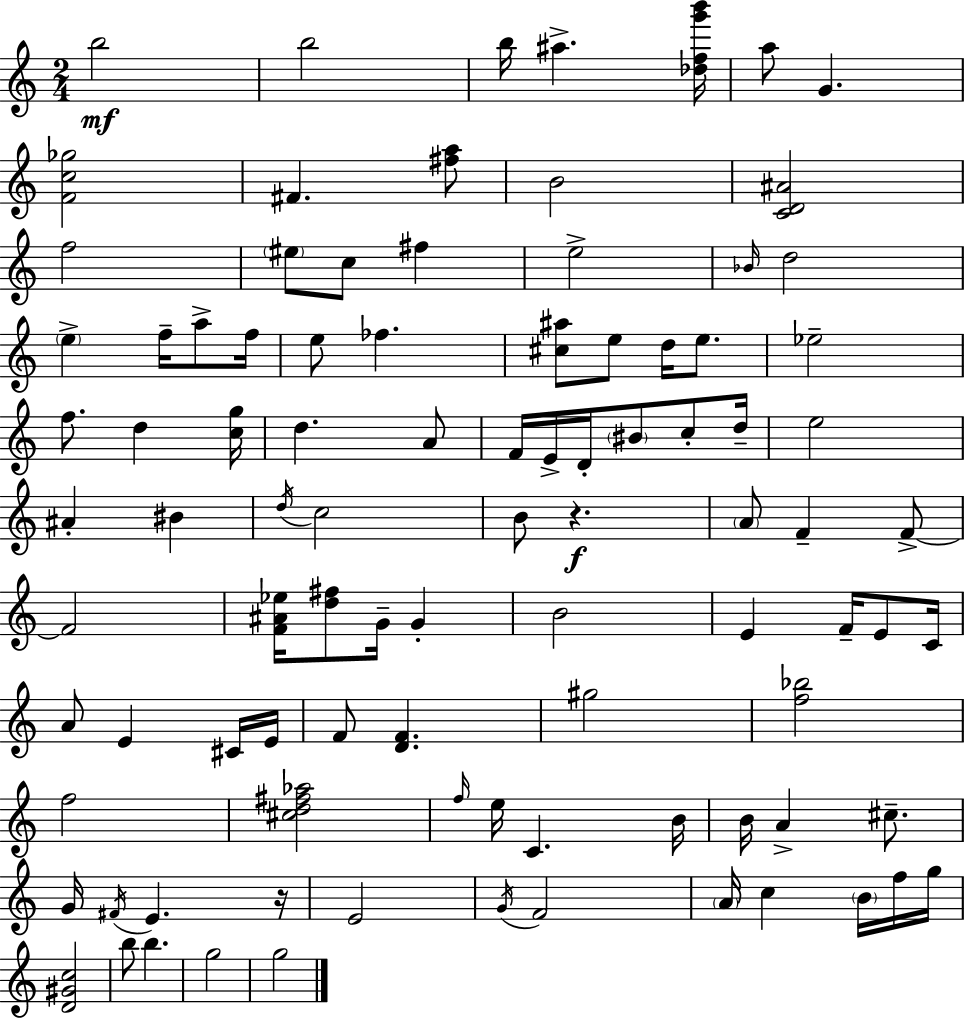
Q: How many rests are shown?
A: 2